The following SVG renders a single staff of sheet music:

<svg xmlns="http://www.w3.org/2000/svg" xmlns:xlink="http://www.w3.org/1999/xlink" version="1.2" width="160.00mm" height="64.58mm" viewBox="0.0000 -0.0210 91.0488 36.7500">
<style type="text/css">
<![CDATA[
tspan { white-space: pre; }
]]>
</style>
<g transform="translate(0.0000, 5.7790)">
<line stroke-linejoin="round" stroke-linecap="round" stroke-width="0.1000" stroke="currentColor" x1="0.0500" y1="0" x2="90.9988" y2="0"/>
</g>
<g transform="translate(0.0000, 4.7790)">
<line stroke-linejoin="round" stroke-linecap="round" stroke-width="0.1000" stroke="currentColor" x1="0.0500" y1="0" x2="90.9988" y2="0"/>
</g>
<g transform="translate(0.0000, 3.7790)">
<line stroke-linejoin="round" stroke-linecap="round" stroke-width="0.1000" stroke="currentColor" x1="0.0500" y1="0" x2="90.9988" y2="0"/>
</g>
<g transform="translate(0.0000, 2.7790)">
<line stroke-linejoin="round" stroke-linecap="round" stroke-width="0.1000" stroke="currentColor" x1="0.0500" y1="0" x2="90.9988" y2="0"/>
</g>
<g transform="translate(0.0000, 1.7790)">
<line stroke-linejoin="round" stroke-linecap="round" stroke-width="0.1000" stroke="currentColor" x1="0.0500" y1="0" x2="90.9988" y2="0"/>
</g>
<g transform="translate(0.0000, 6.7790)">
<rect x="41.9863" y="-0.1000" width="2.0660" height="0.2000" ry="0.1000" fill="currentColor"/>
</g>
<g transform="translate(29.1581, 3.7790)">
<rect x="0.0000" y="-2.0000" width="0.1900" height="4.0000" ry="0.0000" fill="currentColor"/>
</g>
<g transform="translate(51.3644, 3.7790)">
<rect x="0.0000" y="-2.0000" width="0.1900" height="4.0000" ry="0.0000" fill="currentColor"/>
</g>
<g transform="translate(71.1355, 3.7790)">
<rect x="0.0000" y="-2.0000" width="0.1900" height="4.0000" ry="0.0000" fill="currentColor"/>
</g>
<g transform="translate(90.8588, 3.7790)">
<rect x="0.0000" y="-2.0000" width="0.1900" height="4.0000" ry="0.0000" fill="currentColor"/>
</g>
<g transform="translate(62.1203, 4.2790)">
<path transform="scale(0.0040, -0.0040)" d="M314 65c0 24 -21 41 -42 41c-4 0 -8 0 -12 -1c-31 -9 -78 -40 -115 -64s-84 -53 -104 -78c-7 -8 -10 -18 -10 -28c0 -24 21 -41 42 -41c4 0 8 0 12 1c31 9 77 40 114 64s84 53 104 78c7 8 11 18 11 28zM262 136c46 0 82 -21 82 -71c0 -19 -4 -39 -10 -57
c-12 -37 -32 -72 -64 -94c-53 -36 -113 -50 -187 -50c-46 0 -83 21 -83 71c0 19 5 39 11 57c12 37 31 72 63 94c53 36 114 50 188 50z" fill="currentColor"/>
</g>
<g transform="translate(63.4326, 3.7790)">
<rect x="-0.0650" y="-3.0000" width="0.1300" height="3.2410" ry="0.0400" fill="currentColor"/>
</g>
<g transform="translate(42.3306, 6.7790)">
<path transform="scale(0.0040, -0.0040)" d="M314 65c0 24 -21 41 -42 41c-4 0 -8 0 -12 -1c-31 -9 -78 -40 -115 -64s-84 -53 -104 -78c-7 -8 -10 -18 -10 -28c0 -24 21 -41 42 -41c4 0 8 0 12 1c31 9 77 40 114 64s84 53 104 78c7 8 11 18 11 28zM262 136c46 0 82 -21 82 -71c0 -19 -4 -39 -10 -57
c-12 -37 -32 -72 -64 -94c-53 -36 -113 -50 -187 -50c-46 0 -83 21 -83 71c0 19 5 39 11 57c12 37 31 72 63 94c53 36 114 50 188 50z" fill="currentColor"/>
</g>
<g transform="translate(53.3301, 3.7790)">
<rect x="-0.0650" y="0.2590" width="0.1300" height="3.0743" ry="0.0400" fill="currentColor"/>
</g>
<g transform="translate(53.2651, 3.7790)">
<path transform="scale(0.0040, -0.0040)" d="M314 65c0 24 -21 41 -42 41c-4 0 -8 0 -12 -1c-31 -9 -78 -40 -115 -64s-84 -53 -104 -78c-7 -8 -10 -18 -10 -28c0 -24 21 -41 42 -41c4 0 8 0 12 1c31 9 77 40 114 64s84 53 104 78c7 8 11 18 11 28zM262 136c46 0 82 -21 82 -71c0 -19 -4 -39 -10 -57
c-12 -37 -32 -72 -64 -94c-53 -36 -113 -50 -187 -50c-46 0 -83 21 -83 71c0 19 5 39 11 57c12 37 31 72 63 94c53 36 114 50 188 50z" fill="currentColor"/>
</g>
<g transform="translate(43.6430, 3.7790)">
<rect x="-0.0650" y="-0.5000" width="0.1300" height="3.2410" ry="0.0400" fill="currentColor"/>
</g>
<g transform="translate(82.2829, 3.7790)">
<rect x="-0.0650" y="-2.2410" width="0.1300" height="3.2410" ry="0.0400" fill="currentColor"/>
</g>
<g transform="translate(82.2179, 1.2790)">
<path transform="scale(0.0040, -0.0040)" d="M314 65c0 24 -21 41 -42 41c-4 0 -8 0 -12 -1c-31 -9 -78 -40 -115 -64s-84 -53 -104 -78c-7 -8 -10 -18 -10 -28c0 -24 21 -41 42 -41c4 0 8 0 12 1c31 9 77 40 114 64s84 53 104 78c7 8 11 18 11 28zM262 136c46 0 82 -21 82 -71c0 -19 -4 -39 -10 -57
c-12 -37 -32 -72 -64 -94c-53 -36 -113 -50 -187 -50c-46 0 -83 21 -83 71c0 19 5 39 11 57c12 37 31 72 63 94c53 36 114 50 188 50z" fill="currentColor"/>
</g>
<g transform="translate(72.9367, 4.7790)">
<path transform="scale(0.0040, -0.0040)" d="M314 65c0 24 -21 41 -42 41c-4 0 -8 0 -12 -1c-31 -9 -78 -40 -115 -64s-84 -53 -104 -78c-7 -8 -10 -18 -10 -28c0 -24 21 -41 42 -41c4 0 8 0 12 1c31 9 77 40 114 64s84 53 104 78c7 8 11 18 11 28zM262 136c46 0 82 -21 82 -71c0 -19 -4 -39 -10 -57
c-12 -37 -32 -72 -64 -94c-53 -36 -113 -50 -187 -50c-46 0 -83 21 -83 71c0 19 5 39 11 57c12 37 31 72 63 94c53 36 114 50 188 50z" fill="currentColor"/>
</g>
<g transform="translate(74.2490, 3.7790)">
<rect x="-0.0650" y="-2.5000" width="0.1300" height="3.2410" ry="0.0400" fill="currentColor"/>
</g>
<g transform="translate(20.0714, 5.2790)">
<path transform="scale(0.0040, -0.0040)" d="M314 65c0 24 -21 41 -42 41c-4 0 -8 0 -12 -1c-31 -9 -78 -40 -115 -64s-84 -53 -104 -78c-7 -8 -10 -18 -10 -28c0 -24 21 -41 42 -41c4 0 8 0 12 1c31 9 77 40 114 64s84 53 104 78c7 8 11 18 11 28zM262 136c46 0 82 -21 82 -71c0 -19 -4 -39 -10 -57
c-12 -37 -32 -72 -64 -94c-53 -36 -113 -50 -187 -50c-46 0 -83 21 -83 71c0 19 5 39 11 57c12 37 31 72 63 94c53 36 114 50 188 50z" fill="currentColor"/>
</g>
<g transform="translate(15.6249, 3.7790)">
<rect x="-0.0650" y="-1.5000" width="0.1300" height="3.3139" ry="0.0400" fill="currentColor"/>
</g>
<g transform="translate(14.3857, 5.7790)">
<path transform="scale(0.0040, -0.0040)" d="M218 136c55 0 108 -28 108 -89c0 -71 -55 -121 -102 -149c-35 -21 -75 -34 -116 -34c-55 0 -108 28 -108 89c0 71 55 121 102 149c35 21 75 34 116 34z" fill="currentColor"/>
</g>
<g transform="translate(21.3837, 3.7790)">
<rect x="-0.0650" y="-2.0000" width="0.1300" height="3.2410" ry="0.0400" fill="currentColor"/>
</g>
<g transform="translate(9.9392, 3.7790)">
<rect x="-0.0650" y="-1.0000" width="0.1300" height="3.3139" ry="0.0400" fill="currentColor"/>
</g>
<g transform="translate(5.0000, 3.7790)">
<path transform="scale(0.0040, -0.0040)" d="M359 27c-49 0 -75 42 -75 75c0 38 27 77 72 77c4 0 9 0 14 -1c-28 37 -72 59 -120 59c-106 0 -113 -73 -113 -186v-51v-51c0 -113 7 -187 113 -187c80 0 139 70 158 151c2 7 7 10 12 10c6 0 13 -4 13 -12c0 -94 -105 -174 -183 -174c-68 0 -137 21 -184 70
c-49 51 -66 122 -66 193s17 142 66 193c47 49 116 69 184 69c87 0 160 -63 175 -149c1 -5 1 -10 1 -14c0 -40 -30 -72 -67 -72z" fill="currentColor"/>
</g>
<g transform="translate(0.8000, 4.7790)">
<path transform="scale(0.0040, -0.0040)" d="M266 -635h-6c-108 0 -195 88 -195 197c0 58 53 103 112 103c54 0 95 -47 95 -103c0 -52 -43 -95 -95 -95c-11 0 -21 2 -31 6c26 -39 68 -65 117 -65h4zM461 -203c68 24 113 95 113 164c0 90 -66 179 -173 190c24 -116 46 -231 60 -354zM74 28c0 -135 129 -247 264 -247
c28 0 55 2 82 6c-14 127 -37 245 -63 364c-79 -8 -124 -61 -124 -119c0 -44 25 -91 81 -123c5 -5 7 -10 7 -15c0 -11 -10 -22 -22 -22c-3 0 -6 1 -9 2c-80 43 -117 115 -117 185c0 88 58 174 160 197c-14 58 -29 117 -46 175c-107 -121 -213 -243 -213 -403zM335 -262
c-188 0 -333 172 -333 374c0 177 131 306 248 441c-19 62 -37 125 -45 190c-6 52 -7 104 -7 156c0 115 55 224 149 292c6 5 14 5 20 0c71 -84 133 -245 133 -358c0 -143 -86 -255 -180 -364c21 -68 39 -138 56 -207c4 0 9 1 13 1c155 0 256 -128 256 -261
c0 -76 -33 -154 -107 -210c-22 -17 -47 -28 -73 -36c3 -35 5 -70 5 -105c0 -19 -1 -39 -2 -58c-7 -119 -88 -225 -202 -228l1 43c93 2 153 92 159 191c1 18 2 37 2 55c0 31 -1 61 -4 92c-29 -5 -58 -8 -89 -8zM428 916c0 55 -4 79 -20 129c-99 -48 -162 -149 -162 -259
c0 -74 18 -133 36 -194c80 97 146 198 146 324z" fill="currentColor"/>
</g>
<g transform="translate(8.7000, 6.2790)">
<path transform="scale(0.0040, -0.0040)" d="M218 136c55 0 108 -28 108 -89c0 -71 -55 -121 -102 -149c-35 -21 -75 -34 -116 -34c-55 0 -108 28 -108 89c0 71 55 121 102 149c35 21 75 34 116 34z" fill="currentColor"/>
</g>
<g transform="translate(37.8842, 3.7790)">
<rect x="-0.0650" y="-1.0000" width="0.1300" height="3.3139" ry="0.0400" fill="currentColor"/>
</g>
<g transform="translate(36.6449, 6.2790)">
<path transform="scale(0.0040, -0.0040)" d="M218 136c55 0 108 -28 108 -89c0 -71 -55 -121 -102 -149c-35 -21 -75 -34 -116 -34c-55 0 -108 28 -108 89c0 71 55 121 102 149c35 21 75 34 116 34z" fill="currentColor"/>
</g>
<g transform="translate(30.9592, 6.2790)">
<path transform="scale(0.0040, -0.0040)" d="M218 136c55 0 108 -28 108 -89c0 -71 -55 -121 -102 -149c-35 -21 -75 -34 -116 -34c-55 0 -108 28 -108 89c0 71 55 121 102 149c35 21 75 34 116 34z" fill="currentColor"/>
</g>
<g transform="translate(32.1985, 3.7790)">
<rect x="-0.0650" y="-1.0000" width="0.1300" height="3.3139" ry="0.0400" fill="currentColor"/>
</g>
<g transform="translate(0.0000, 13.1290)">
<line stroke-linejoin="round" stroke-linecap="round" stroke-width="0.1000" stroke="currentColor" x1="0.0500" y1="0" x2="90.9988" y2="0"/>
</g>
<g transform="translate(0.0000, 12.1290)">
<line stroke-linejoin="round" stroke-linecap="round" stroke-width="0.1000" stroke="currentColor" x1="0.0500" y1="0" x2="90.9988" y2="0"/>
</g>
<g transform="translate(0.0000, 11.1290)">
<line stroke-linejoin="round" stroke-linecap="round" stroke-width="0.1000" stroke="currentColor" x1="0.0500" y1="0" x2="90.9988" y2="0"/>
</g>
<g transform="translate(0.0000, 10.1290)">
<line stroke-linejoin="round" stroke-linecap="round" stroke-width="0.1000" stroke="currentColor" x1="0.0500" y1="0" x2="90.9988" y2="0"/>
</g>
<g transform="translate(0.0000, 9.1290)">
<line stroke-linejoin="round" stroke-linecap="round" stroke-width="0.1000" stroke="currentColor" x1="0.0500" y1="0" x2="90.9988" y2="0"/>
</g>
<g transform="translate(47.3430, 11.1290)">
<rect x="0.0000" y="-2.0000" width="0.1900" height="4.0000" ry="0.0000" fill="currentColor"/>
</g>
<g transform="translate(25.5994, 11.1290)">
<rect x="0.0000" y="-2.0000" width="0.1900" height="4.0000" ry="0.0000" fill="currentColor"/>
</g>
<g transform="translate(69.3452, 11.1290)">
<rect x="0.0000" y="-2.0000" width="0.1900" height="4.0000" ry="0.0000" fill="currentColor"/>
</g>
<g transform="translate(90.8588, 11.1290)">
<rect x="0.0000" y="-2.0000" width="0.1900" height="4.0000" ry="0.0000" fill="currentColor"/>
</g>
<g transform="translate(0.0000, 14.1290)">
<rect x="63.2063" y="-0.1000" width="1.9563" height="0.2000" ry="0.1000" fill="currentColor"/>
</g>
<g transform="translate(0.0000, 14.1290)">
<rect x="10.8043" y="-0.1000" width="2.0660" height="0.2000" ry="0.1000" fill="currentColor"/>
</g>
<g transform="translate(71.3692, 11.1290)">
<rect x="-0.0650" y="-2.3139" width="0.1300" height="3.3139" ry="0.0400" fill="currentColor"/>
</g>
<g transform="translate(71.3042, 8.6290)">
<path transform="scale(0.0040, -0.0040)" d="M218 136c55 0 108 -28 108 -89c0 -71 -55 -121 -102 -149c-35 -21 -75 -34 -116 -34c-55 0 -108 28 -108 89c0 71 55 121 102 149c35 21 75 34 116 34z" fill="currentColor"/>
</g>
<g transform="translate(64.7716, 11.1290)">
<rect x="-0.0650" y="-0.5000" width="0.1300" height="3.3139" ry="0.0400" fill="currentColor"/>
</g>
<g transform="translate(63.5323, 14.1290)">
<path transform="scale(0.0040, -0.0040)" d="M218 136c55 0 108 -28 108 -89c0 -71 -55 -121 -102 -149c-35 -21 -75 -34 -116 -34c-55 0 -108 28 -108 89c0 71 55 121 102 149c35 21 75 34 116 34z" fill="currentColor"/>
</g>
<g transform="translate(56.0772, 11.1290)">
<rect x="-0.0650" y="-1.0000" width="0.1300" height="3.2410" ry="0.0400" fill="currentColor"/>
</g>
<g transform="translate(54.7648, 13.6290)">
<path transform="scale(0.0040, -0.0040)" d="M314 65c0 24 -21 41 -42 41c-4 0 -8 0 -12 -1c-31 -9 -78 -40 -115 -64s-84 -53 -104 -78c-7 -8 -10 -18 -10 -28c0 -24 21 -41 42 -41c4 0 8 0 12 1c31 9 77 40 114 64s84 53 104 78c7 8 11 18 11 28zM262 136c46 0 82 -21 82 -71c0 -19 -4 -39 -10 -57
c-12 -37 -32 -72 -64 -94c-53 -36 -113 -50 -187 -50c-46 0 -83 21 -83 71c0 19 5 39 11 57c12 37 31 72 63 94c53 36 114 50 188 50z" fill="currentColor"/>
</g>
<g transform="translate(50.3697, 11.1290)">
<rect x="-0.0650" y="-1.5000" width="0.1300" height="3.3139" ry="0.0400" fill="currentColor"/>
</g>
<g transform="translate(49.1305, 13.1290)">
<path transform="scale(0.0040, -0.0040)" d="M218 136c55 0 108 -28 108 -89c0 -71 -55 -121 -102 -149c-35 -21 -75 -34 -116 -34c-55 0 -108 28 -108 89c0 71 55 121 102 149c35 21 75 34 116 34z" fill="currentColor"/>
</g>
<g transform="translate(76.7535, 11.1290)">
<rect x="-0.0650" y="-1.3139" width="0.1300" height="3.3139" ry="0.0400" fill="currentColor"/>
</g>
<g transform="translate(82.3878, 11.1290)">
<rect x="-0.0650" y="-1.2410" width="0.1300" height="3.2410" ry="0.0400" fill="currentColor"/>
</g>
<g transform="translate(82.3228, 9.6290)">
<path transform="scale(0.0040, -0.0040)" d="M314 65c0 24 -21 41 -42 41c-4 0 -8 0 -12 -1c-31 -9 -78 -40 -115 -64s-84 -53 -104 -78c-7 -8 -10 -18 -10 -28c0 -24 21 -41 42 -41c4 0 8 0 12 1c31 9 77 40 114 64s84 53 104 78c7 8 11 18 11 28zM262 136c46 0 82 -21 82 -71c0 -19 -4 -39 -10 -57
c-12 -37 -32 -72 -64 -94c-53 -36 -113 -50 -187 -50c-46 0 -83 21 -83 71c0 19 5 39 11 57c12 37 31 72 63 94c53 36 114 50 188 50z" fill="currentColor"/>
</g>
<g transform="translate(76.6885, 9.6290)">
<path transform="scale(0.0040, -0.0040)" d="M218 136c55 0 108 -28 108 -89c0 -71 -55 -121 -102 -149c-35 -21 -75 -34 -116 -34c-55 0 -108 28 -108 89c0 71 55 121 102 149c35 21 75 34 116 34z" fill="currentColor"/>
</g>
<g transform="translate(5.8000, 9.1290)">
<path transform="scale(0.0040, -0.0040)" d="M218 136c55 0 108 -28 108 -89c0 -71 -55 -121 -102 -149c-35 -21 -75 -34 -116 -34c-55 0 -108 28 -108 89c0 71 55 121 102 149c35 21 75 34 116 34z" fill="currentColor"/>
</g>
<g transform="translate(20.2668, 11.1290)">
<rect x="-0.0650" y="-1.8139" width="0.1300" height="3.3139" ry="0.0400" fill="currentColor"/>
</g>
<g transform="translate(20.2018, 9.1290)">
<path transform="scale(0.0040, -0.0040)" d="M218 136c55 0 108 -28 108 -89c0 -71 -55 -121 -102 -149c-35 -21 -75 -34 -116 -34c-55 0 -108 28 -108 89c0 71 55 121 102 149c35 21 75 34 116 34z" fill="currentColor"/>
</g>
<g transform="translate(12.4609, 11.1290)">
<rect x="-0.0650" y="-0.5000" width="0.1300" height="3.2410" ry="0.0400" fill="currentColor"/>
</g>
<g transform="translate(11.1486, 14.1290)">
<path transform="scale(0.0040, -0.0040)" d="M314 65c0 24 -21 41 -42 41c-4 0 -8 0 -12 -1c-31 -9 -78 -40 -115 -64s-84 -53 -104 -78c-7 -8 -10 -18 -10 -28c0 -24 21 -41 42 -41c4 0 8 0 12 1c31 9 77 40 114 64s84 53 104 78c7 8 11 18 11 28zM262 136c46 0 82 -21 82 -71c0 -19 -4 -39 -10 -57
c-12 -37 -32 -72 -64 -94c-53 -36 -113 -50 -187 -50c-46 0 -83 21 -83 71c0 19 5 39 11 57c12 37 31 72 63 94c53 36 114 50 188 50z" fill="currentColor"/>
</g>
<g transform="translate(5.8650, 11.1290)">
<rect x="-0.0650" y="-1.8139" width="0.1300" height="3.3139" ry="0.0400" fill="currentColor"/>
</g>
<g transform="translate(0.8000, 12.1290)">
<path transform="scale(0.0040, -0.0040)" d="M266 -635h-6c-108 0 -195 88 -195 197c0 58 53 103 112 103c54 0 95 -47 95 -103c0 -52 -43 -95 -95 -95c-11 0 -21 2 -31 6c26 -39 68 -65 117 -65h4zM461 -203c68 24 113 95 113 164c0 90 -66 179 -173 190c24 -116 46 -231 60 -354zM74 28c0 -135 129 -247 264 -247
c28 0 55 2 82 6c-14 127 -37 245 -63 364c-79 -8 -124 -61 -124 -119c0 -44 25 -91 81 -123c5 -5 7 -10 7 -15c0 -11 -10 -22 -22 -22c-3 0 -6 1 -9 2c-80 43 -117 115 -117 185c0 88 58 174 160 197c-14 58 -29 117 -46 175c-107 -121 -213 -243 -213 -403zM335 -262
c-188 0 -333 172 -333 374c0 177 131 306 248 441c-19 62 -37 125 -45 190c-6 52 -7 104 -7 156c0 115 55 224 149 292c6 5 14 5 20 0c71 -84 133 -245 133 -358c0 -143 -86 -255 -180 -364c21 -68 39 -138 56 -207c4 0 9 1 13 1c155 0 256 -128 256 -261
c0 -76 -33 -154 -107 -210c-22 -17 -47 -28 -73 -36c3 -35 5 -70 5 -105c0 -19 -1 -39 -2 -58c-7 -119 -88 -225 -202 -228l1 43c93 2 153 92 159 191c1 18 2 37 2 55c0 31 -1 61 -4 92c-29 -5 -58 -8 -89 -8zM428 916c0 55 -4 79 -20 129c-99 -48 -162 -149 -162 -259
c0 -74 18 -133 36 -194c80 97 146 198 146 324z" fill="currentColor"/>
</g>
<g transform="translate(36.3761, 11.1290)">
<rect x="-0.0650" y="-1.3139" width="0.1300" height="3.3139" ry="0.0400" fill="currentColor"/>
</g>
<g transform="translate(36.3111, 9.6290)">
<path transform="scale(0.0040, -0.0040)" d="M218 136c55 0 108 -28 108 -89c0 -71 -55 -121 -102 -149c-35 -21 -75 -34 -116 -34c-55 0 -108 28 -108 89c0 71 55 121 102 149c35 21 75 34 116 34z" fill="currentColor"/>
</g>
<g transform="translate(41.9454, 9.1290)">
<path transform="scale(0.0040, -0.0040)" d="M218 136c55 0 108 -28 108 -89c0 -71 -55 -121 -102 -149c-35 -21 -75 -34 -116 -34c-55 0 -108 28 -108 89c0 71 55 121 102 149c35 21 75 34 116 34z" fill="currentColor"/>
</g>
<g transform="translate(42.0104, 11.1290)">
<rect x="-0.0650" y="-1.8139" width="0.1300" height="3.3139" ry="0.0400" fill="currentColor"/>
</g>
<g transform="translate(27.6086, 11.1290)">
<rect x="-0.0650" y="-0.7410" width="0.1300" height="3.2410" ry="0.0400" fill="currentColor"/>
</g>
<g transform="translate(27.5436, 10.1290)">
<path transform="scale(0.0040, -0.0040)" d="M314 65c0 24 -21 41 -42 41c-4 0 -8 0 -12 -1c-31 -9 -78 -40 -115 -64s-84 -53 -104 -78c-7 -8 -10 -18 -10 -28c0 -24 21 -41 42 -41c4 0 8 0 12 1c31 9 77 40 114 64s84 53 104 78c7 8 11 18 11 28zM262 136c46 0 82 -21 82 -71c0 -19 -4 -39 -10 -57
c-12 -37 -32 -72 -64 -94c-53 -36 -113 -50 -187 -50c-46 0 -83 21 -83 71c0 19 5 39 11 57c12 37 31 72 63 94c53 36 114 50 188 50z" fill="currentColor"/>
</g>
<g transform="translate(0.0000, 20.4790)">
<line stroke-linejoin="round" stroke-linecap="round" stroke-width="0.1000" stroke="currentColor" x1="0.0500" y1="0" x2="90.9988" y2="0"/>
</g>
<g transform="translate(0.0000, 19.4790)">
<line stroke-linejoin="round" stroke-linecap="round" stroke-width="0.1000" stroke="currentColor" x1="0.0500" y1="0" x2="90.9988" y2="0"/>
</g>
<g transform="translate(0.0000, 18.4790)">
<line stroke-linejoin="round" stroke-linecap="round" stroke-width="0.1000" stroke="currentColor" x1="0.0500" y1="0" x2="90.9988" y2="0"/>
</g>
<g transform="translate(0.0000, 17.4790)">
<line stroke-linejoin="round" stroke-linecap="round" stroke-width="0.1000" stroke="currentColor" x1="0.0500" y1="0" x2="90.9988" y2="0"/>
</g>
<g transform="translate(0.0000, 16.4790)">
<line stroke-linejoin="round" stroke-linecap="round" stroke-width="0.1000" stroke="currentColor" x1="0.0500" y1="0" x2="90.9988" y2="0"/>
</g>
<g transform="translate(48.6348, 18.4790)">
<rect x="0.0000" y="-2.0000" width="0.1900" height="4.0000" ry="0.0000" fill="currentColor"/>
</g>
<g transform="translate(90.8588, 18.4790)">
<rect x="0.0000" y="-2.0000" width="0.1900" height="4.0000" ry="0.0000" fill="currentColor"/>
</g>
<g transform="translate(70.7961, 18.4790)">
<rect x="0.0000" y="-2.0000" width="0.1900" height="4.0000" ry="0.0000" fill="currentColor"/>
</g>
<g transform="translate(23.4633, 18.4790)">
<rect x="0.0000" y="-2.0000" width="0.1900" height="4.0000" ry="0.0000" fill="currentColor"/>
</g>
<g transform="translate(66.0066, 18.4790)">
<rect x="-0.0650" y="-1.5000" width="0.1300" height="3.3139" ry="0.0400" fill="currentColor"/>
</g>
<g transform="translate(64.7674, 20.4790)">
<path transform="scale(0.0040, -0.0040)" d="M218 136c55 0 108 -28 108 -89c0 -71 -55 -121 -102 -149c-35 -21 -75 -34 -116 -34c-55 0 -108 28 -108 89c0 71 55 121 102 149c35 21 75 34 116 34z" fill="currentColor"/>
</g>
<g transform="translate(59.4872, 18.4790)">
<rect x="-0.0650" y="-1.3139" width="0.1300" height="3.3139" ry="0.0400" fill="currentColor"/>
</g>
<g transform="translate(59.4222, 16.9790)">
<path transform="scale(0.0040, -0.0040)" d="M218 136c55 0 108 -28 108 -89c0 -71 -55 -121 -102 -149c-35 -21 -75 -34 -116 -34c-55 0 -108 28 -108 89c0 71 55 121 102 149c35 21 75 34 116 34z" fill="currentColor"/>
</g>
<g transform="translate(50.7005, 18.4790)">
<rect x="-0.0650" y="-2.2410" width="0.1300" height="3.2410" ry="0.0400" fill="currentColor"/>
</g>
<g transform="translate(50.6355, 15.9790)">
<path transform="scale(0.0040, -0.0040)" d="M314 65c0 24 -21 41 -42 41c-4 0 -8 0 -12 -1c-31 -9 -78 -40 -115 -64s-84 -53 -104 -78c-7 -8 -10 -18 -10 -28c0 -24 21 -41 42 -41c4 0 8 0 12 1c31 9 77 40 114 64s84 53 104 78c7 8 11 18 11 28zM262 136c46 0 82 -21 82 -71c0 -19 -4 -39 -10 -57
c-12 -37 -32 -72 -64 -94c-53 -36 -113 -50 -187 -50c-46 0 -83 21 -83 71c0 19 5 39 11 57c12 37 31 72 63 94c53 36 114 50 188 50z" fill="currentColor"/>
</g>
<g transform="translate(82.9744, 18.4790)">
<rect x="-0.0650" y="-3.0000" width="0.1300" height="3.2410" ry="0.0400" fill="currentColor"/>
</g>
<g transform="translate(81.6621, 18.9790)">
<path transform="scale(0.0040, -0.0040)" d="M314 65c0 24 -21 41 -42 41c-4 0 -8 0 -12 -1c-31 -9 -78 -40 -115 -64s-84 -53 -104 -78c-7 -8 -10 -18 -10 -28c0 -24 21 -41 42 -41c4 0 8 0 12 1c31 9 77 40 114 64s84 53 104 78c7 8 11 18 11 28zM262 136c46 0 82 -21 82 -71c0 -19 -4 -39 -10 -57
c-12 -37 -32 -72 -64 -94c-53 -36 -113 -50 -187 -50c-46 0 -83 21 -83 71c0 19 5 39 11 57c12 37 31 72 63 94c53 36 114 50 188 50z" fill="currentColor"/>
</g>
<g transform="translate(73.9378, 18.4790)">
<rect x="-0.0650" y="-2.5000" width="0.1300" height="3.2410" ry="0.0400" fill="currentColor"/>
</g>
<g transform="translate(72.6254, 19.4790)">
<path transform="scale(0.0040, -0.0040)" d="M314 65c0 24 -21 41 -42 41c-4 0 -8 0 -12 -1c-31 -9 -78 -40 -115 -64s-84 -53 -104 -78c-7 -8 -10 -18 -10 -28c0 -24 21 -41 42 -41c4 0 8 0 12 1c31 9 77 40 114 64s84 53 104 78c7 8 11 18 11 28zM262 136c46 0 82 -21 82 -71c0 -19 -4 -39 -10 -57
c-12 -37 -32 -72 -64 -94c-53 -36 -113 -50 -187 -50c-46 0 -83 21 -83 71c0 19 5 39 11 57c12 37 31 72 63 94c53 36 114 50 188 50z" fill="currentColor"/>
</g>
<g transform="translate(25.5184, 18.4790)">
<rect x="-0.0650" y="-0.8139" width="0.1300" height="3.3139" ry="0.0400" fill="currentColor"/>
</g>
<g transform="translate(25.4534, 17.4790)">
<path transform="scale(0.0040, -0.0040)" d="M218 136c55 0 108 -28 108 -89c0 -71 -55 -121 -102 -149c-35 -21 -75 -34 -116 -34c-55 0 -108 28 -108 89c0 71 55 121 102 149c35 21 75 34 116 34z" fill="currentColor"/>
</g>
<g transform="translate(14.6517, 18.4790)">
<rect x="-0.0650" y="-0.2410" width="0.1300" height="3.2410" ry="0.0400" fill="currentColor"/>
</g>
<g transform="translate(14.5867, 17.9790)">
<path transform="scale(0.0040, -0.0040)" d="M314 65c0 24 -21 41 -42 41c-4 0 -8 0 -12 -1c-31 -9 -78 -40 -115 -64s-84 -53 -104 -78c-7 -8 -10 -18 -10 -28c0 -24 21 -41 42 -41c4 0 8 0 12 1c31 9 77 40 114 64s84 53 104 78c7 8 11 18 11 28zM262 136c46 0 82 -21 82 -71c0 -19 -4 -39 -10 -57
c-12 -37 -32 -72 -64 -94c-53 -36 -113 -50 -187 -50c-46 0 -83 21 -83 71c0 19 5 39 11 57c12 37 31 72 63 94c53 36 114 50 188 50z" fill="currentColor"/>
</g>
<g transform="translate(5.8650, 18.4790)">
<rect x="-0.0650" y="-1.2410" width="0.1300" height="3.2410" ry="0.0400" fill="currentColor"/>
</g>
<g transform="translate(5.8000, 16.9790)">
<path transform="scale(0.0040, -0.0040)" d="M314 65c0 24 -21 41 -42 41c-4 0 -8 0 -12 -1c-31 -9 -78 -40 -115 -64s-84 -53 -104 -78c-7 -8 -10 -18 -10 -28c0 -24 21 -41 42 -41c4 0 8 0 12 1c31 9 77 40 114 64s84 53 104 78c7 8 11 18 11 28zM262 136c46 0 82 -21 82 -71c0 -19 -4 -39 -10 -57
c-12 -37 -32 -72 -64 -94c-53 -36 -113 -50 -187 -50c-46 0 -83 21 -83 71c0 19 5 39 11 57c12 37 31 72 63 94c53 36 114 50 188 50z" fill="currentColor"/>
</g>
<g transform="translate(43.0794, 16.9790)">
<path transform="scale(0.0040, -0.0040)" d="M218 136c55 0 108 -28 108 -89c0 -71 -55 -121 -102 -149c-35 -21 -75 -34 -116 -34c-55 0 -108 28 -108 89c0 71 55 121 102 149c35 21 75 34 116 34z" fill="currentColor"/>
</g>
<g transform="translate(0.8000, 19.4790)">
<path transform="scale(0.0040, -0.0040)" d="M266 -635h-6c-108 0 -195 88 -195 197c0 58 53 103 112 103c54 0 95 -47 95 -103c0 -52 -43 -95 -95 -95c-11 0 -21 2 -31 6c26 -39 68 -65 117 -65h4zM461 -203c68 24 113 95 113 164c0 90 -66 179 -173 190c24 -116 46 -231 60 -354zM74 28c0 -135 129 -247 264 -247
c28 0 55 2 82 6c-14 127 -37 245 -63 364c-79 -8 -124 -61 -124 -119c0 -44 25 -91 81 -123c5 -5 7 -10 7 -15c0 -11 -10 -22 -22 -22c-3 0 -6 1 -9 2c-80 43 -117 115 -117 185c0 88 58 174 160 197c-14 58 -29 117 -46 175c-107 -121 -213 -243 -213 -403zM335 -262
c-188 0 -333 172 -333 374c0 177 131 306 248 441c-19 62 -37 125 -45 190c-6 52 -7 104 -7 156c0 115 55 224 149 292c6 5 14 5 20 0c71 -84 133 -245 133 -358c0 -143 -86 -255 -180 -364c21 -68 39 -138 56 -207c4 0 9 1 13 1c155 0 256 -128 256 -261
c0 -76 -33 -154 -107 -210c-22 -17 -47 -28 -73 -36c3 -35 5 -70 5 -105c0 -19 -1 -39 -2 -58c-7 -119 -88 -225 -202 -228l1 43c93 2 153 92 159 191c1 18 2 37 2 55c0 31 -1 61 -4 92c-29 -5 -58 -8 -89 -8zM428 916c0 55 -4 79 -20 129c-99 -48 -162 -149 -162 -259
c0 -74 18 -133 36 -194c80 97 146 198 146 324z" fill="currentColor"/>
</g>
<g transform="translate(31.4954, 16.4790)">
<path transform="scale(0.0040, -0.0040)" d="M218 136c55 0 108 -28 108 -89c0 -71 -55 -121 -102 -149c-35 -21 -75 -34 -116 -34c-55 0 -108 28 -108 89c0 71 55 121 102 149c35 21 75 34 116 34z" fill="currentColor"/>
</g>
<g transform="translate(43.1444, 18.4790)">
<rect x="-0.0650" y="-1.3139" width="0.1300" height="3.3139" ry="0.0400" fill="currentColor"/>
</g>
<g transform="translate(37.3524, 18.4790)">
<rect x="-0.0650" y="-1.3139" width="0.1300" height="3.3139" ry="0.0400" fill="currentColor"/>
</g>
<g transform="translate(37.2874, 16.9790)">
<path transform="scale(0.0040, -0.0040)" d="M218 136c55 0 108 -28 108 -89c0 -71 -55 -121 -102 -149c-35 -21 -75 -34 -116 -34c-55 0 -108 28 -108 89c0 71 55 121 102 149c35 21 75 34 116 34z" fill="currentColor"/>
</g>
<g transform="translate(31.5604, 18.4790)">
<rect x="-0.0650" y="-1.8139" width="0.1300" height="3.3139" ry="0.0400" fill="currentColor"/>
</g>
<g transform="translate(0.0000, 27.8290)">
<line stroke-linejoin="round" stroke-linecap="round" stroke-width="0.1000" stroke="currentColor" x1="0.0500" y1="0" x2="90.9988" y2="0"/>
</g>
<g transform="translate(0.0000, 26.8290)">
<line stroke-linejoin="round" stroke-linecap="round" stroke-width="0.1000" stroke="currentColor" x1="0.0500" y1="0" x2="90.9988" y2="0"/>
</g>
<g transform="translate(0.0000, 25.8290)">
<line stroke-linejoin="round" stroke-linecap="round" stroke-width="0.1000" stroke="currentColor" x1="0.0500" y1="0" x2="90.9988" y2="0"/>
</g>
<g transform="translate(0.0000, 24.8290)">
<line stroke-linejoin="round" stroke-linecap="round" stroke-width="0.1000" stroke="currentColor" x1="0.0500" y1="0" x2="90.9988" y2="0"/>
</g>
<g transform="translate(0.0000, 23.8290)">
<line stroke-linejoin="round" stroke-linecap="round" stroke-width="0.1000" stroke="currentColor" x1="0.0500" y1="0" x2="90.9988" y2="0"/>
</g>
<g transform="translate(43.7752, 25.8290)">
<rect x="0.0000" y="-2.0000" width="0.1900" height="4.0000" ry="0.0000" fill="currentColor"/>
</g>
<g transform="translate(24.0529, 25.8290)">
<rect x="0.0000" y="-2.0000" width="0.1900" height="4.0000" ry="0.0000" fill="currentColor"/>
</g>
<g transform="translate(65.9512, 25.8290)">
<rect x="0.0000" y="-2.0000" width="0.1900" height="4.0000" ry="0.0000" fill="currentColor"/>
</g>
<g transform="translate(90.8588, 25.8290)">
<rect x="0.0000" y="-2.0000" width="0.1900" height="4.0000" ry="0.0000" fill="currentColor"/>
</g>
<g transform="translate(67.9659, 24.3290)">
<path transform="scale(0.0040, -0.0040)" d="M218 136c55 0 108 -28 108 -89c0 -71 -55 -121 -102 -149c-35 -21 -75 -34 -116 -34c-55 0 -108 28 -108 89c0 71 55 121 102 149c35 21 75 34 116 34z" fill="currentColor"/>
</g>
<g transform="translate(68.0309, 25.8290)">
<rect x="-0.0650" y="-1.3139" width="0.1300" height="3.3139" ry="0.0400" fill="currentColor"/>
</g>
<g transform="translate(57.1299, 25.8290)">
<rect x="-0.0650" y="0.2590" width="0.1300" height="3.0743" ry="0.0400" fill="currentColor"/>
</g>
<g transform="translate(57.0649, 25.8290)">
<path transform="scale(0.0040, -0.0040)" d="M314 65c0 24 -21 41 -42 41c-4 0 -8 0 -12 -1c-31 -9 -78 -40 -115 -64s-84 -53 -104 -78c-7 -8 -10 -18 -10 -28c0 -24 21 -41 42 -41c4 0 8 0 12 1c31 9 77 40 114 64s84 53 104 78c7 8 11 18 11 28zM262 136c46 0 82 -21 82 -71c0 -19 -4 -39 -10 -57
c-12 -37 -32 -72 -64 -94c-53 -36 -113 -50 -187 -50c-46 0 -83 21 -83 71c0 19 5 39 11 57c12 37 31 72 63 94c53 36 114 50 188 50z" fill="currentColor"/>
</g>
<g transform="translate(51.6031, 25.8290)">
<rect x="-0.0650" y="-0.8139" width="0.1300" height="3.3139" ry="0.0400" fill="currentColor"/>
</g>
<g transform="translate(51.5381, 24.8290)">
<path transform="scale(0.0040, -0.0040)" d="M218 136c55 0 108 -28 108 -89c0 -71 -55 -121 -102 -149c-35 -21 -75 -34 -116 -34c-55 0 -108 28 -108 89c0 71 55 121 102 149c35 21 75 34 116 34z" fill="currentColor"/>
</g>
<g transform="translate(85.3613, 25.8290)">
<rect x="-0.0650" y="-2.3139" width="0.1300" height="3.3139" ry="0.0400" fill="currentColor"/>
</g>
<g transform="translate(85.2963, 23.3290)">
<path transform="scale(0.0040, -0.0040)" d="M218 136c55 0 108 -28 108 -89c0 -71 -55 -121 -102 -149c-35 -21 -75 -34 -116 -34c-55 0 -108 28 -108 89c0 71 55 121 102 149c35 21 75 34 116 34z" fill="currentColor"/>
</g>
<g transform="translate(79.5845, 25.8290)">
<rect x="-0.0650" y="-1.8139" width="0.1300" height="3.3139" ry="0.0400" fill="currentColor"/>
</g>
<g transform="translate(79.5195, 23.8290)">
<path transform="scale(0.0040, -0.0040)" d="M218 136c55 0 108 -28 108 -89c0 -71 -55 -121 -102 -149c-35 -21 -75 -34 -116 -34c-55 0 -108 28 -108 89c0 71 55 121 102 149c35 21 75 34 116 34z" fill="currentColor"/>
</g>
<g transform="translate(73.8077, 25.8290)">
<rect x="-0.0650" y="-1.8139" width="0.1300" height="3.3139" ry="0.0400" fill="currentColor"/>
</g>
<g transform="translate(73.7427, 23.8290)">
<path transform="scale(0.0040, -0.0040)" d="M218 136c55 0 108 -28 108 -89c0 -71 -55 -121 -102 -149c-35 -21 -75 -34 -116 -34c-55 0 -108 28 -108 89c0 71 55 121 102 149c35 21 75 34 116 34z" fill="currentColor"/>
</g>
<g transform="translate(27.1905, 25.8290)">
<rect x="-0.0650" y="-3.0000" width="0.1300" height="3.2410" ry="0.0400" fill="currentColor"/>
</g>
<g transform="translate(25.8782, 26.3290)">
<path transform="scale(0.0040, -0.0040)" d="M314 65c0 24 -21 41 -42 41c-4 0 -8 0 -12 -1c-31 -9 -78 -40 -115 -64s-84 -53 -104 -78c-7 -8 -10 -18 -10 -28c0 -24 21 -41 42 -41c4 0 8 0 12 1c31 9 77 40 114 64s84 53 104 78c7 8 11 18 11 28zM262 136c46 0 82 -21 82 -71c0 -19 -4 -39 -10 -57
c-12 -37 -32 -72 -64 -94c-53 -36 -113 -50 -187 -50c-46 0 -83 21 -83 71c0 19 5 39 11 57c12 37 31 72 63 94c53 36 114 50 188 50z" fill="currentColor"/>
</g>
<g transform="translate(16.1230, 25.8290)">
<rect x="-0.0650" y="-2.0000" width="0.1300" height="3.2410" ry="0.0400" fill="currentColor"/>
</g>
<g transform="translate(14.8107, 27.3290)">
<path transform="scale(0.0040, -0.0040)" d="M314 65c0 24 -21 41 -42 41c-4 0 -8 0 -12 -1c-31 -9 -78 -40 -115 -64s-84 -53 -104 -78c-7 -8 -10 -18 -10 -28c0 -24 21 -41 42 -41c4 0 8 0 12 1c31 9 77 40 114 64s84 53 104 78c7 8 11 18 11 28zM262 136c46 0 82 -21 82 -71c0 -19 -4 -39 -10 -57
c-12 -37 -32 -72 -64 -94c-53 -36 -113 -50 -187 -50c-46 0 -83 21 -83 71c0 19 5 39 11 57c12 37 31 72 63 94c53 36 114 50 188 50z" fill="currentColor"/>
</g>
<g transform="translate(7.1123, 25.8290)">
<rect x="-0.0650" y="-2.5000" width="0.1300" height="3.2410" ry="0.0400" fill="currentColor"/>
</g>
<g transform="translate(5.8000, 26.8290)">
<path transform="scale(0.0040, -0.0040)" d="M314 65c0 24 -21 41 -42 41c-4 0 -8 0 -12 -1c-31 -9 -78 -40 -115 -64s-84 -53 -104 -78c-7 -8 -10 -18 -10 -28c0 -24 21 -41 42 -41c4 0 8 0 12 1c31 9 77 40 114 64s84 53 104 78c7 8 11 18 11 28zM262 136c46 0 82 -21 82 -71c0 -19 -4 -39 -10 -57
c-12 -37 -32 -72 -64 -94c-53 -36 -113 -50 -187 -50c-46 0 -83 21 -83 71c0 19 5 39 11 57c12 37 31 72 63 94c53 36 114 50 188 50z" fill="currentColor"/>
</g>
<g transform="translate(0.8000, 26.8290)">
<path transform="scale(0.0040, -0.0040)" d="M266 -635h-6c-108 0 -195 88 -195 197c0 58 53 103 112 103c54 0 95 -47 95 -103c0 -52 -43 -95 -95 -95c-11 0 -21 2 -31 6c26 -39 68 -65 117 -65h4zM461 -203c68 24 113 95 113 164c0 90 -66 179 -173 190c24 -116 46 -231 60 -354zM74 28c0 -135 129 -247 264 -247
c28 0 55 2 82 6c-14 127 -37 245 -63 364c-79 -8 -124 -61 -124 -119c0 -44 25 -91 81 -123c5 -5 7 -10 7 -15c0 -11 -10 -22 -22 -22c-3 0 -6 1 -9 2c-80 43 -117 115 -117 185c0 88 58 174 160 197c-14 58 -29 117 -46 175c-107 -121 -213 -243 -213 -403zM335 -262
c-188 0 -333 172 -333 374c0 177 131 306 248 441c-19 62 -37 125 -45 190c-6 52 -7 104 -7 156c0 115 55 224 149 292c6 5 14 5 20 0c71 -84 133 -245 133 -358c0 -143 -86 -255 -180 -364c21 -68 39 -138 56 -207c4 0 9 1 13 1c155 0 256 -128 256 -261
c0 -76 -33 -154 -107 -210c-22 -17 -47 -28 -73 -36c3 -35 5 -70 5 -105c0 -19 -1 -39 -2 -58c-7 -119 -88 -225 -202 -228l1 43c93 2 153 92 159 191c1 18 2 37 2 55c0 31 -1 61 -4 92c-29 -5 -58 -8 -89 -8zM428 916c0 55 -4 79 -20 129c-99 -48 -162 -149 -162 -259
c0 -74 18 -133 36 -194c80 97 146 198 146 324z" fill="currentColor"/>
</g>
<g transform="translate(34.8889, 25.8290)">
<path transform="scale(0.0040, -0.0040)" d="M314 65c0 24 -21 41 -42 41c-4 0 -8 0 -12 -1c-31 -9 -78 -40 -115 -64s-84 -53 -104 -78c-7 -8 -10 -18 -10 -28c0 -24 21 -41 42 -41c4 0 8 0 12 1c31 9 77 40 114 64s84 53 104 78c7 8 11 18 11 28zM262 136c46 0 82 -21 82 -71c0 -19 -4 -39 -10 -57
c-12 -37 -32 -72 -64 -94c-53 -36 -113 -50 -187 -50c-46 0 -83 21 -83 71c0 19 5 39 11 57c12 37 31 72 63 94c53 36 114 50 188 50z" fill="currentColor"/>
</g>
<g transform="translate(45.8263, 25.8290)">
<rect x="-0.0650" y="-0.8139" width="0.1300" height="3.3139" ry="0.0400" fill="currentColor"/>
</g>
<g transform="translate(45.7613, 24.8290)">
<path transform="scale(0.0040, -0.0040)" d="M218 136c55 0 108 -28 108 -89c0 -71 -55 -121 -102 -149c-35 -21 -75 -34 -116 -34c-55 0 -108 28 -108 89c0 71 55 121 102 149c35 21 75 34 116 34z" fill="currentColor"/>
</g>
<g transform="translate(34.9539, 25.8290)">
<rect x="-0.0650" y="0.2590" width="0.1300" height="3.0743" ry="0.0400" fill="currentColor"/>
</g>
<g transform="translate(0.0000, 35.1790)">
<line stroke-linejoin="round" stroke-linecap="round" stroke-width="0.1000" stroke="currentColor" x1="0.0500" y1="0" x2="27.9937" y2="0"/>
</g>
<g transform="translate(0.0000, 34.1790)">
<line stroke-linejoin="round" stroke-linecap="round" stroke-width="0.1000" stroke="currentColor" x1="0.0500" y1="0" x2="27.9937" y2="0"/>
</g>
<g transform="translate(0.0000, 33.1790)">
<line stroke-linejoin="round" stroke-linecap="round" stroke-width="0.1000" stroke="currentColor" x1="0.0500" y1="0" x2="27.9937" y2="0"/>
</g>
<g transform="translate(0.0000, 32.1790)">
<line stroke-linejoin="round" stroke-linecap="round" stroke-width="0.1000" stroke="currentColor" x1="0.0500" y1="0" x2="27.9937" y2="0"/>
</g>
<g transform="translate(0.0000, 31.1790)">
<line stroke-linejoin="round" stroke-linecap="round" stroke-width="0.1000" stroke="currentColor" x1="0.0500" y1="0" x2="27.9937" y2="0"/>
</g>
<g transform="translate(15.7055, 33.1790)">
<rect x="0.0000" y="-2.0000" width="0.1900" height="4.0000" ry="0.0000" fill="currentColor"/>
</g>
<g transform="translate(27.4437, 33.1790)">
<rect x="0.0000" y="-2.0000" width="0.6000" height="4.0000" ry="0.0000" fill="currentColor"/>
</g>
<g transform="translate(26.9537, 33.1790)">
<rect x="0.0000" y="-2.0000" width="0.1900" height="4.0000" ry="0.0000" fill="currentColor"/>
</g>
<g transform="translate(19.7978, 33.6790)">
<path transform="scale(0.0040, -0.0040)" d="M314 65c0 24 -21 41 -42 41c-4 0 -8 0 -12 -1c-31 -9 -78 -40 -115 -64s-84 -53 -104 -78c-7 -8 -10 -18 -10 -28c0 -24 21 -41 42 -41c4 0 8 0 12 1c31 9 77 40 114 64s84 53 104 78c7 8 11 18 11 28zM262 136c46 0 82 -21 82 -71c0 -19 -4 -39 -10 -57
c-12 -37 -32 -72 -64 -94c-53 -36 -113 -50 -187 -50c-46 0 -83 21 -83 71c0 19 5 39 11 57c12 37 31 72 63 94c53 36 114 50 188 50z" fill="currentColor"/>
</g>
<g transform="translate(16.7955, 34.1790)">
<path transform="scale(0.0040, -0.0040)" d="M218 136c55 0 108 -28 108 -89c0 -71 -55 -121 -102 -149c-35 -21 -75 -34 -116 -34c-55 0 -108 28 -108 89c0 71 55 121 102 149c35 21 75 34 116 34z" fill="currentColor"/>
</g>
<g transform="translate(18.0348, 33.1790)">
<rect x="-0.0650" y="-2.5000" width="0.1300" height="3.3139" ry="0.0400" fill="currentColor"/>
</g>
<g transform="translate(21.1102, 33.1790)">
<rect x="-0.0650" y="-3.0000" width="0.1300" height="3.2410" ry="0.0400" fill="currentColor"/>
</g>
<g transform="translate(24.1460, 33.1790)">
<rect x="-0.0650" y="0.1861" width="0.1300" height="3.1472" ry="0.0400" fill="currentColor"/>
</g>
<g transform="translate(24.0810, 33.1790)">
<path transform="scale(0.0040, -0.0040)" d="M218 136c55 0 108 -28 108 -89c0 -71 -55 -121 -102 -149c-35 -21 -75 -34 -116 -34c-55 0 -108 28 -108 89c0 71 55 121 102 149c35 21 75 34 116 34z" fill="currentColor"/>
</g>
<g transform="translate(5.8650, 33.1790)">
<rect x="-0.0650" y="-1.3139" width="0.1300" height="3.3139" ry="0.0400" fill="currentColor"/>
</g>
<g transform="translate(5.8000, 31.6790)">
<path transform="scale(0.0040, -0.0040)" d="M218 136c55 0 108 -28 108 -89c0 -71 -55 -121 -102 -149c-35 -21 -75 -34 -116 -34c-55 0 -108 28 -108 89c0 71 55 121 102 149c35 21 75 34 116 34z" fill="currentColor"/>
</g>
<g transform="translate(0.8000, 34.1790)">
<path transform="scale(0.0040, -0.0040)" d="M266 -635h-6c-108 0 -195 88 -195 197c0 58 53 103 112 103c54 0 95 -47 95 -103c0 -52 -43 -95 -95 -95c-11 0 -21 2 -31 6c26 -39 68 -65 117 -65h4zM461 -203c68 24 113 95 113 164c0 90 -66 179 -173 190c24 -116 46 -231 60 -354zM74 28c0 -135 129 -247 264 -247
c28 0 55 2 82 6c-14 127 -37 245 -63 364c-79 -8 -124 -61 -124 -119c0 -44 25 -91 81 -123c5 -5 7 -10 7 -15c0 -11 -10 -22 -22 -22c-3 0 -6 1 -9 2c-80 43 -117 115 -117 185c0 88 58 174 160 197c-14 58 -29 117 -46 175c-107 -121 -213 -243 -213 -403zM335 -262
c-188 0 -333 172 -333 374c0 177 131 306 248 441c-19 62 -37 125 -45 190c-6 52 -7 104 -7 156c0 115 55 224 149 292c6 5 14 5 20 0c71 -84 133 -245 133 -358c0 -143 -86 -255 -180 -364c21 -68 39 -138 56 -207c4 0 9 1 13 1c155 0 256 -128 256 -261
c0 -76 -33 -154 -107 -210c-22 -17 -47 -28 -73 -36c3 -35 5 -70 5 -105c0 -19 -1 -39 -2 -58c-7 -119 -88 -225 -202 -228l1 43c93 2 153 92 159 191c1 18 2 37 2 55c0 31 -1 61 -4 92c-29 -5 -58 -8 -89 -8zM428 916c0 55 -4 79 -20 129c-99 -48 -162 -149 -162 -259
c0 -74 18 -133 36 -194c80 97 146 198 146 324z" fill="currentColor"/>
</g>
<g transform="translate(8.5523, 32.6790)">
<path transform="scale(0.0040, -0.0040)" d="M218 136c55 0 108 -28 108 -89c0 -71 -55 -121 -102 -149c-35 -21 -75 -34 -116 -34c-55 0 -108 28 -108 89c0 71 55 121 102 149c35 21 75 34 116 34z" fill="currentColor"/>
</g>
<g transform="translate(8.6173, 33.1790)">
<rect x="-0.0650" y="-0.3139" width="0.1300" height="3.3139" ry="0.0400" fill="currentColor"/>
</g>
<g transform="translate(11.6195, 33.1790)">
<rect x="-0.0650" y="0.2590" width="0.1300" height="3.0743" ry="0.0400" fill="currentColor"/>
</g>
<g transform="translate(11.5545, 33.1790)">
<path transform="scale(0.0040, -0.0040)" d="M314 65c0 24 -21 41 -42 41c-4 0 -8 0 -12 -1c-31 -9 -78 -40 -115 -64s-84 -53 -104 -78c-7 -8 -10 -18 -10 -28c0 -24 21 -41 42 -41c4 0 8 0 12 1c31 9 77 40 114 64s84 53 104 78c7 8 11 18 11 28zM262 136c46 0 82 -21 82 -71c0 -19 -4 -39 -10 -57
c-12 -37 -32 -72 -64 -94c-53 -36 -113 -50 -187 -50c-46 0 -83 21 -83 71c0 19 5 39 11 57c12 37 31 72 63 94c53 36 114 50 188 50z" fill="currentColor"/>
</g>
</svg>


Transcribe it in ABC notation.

X:1
T:
M:C
L:1/8
K:C
D2 E2 F4 | D2 D2 C4 | B4 A4 | G4 g4 |
f2 C4 f2 | d4 e2 f2 | E2 D4 C2 | g2 e2 e4 |
e4 c4 | d2 f2 e2 e2 | g4 e2 E2 | G4 A4 |
G4 F4 | A4 B4 | d2 d2 B4 | e2 f2 f2 g2 |
e2 c2 B4 | G2 A4 B2 |]